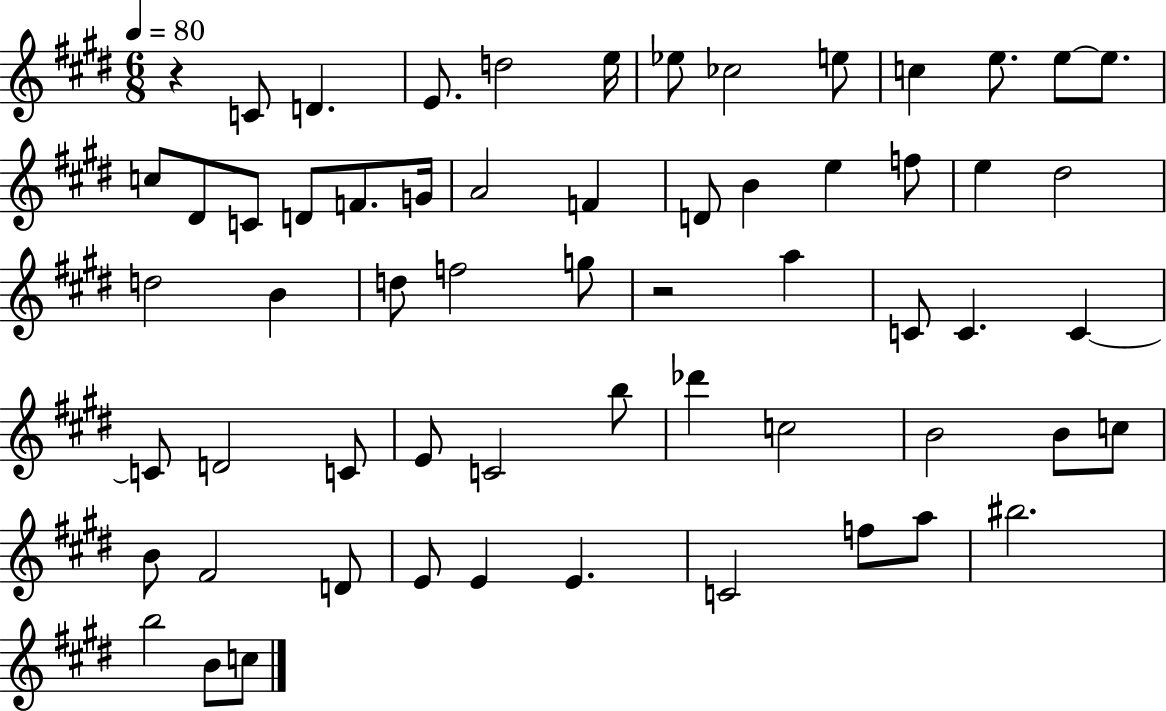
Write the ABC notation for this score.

X:1
T:
M:6/8
L:1/8
Q:1/4=80
K:E
z2 =C =D3 | E3/2 =d4 e/2 | _e _c4 =e | =c2 e3/2 e- e3/2 |
=c D =C =D =F3/2 =G/2 | A4 =F2 | =D B2 e2 =f | e2 d4 |
=d4 B2 | =d =f4 =g | z4 a2 | =C =C3 =C2- |
=C =D4 =C | E =C4 b | _d'2 =c4 | B4 B =c |
B F4 =D | E E2 E3 | =C4 =f a | ^b6 |
b4 B =c |]